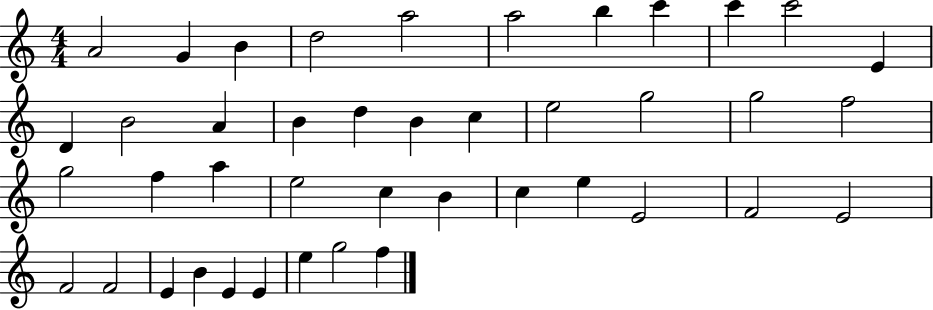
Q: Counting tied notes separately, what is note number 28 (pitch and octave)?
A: B4